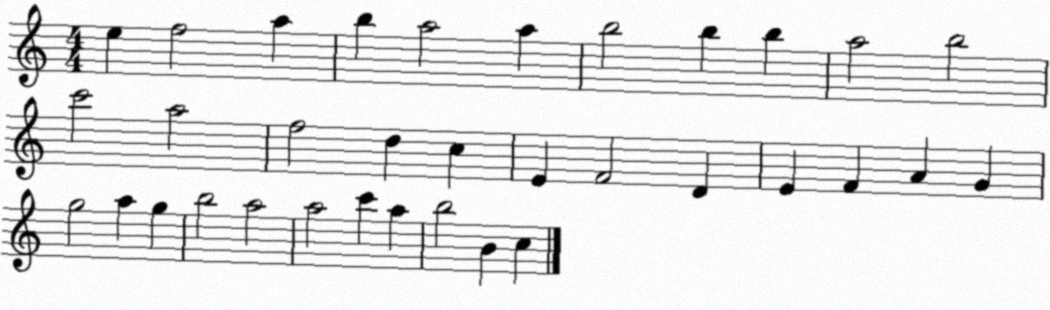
X:1
T:
M:4/4
L:1/8
K:C
e2 f4 a2 | b2 a4 a2 | b4 b2 b2 | a4 b4 |
c'4 a4 | f4 d2 c2 | E2 F4 D2 | E2 F2 A2 G2 |
g4 a2 g2 | b4 a4 | a4 c'2 a2 | b4 B2 c2 |]